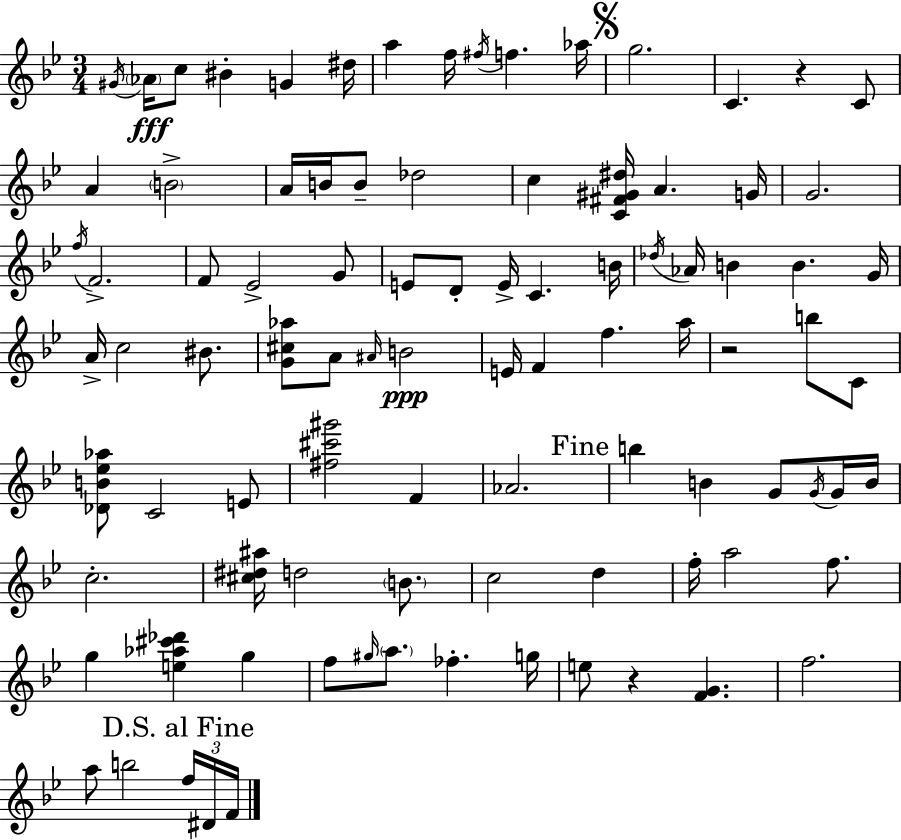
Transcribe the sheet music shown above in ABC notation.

X:1
T:
M:3/4
L:1/8
K:Gm
{/^G/2} !fff!_A/2 c .^B2 =G2 ^d/2 | a2 f/2 {/^f/2} =f3 _a/2 !segno!| g6 | C3 z2 C |
A2 !accent!=B4 | A/2 =B/2 !tenuto!=B _d4 | c2 [C^F^G^d]/2 A3 =G/2 | G6 |
{/f/2} !accent!F6 | F !accent!E4 G | =E .D !accent!=E/2 C3 =B/2 | {/_d/2} _A/2 =B2 =B3 G/2 |
!accent!A/2 c4 ^B3/2 | [G^c_a] =A {^A/2} !ppp!=B4 | =E/2 F2 f3 a/2 | z4 =b C |
[_D=Be_a] C4 =E | [^f^c'^g']4 =F2 | _A6 "^Fine"| =b2 =B2 G {/G/2} G/2 =B/2 |
.c6 | [^c^d^a]/2 =d4 =B3/2 | c4 d2 | .f/2 a4 f3/2 |
g2 [=e_a^c'_d']2 g2 | f {^g/2} a3/2 ._f3 =g/2 | =e z2 [FG]3 | f6 |
a =b4 (3f/2 ^D/2 F/2 "^D.S. al Fine"|]